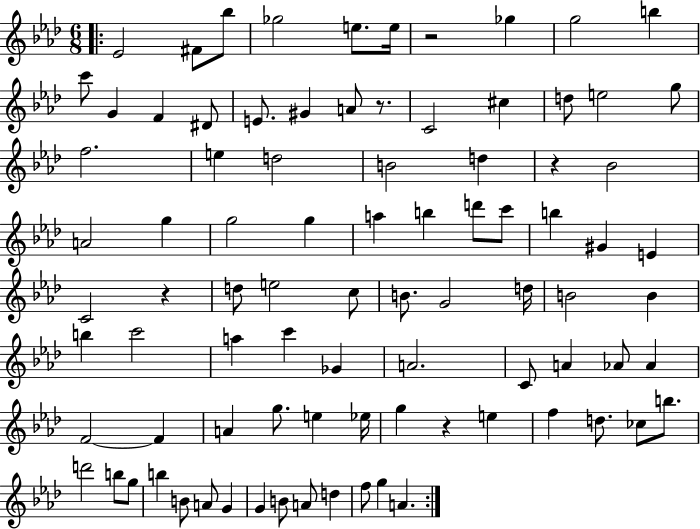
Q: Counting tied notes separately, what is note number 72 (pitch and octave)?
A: G5